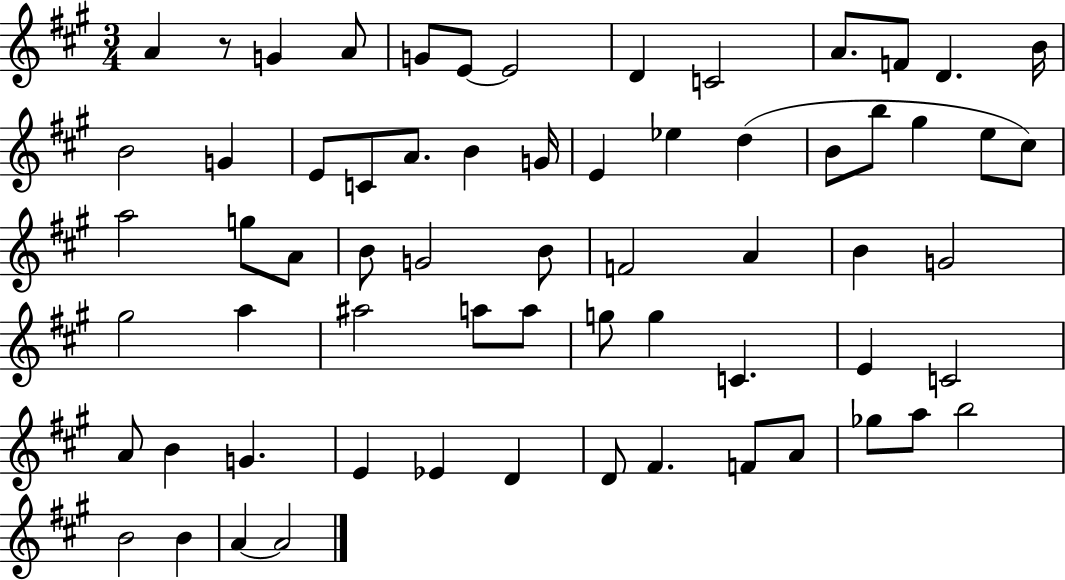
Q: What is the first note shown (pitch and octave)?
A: A4